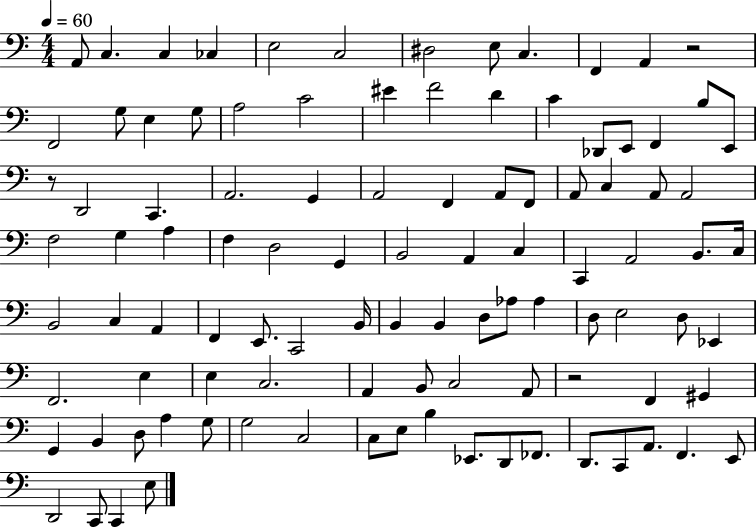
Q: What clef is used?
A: bass